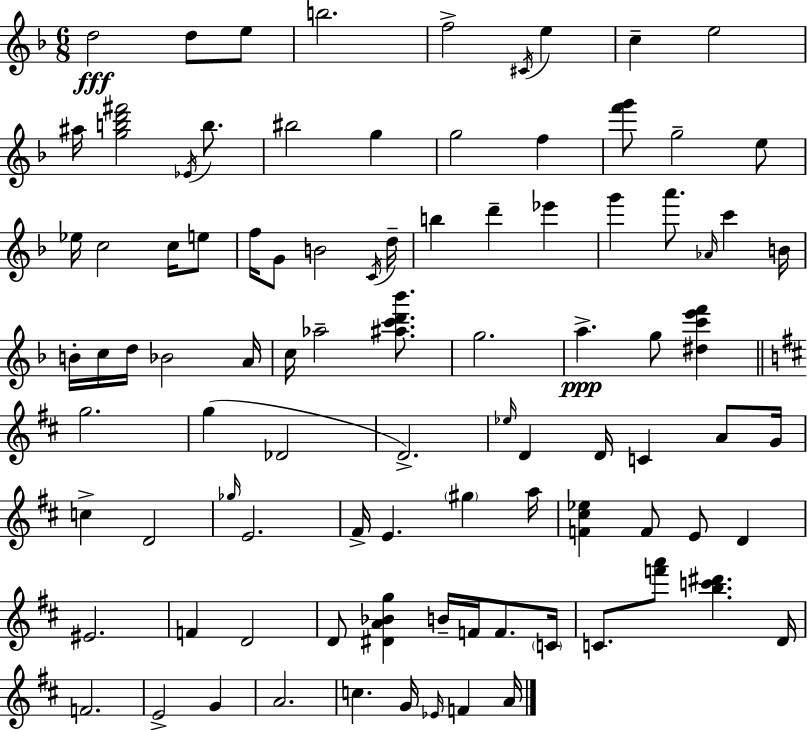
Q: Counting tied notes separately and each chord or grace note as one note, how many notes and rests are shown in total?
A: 93